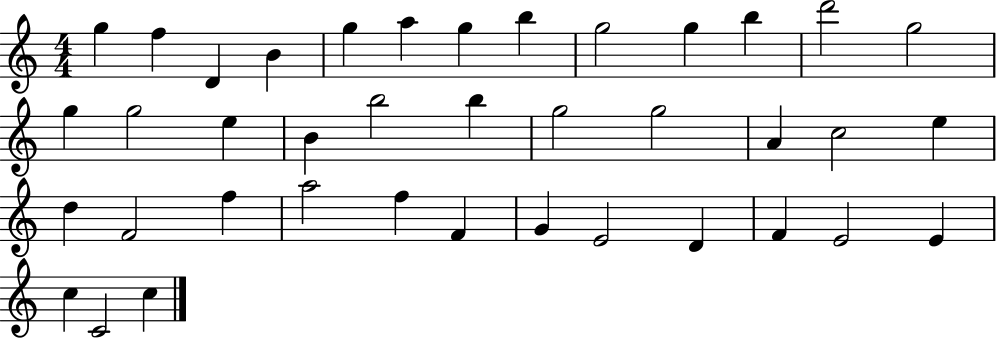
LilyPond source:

{
  \clef treble
  \numericTimeSignature
  \time 4/4
  \key c \major
  g''4 f''4 d'4 b'4 | g''4 a''4 g''4 b''4 | g''2 g''4 b''4 | d'''2 g''2 | \break g''4 g''2 e''4 | b'4 b''2 b''4 | g''2 g''2 | a'4 c''2 e''4 | \break d''4 f'2 f''4 | a''2 f''4 f'4 | g'4 e'2 d'4 | f'4 e'2 e'4 | \break c''4 c'2 c''4 | \bar "|."
}